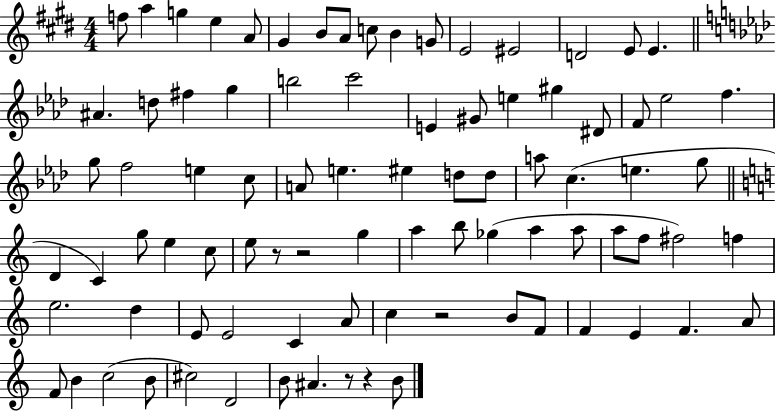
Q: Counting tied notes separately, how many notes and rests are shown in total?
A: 86